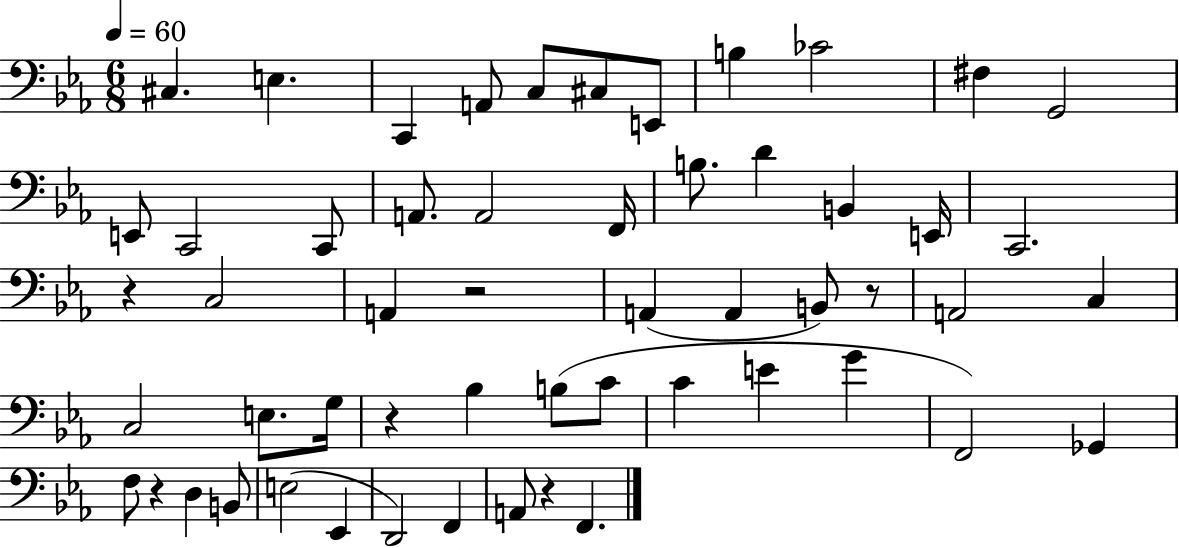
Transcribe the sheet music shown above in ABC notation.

X:1
T:
M:6/8
L:1/8
Q:1/4=60
K:Eb clef=bass
^C,3 =E,3 | C,,2 =A,, C, ^C, =E,, | =B,2 _C4 | ^F,2 G,,4 |
=E,, C,,4 C,, | =A,,3/2 =A,,4 F,,/2 | =B,3/2 D2 =B,,2 =E,,/2 | C,,6 |
z2 C,4 | =A,,2 z4 | (=A,,2 =A,,2 =B,,) z | =A,,4 C,2 |
C,4 =E,3/2 G,/2 | z2 B,2 (=B, C | C2 =E2 G2 | F,,4) _G,,2 |
F, z2 D,2 =B,, | (=E,4 _E,,2 | D,,4) F,,2 | =A,, z2 F,,3 |]